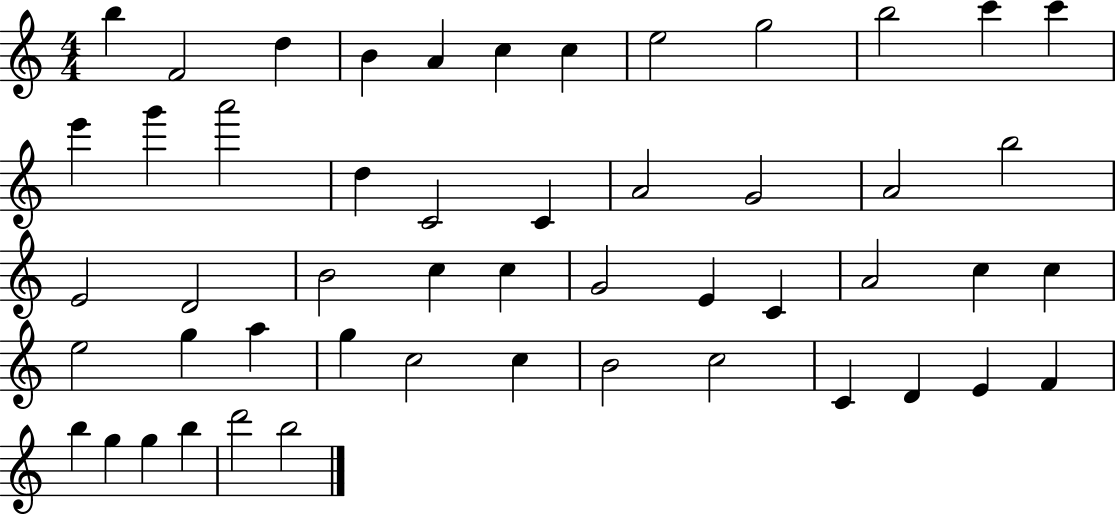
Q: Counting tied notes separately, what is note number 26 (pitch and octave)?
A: C5